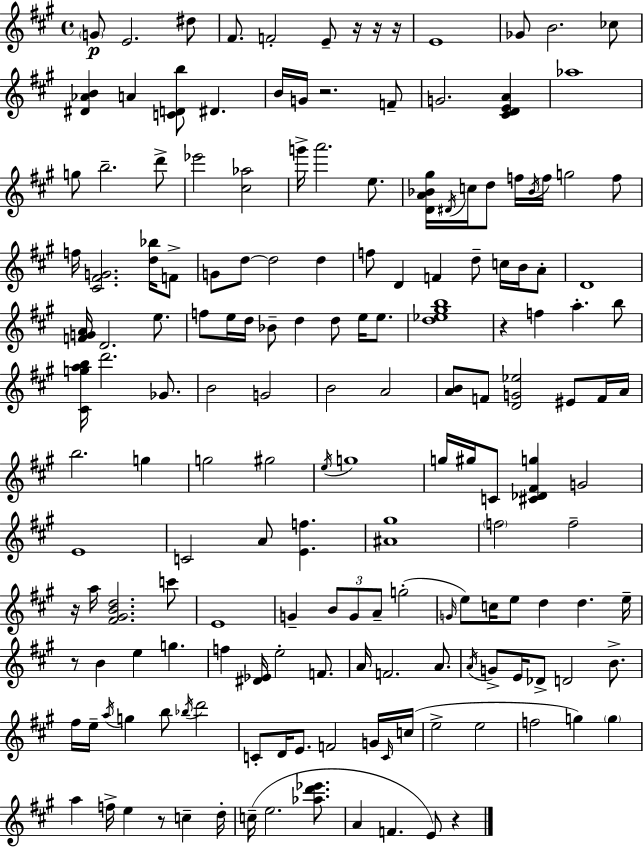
G4/e E4/h. D#5/e F#4/e. F4/h E4/e R/s R/s R/s E4/w Gb4/e B4/h. Cb5/e [D#4,Ab4,B4]/q A4/q [C4,D4,B5]/e D#4/q. B4/s G4/s R/h. F4/e G4/h. [C#4,D4,E4,A4]/q Ab5/w G5/e B5/h. D6/e Eb6/h [C#5,Ab5]/h G6/s A6/h. E5/e. [D4,A4,Bb4,G#5]/s {D#4/s} C5/s D5/e F5/s {Bb4/s} F5/s G5/h F5/e F5/s [C#4,F#4,G4]/h. [D5,Bb5]/s F4/e G4/e D5/e D5/h D5/q F5/e D4/q F4/q D5/e C5/s B4/s A4/e D4/w [F4,G4,A4]/s D4/h. E5/e. F5/e E5/s D5/s Bb4/e D5/q D5/e E5/s E5/e. [D5,Eb5,G#5,B5]/w R/q F5/q A5/q. B5/e [C#4,G5,A5,B5]/s D6/h. Gb4/e. B4/h G4/h B4/h A4/h [A4,B4]/e F4/e [D4,G4,Eb5]/h E#4/e F4/s A4/s B5/h. G5/q G5/h G#5/h {E5/s} G5/w G5/s G#5/s C4/e [C#4,Db4,F#4,G5]/q G4/h E4/w C4/h A4/e [E4,F5]/q. [A#4,G#5]/w F5/h F5/h R/s A5/s [F#4,G#4,B4,D5]/h. C6/e E4/w G4/q 3(B4/e G4/e A4/e) G5/h {G4/s} E5/e C5/s E5/e D5/q D5/q. E5/s R/e B4/q E5/q G5/q. F5/q [D#4,Eb4]/s E5/h F4/e. A4/s F4/h. A4/e. {A4/s} G4/e E4/s Db4/e D4/h B4/e. F#5/s E5/s {A5/s} G5/q B5/e {Bb5/s} D6/h C4/e D4/s E4/e. F4/h G4/s {C4/s} C5/s E5/h E5/h F5/h G5/q G5/q A5/q F5/s E5/q R/e C5/q D5/s C5/s E5/h. [Ab5,D6,Eb6]/e. A4/q F4/q. E4/e R/q